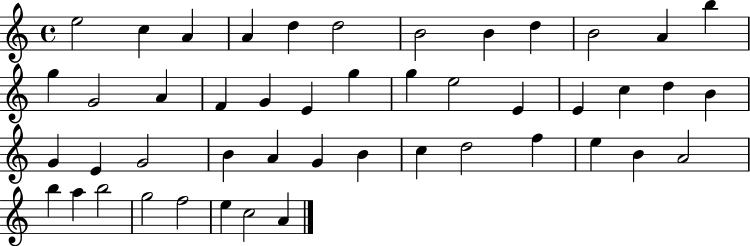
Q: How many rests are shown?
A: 0